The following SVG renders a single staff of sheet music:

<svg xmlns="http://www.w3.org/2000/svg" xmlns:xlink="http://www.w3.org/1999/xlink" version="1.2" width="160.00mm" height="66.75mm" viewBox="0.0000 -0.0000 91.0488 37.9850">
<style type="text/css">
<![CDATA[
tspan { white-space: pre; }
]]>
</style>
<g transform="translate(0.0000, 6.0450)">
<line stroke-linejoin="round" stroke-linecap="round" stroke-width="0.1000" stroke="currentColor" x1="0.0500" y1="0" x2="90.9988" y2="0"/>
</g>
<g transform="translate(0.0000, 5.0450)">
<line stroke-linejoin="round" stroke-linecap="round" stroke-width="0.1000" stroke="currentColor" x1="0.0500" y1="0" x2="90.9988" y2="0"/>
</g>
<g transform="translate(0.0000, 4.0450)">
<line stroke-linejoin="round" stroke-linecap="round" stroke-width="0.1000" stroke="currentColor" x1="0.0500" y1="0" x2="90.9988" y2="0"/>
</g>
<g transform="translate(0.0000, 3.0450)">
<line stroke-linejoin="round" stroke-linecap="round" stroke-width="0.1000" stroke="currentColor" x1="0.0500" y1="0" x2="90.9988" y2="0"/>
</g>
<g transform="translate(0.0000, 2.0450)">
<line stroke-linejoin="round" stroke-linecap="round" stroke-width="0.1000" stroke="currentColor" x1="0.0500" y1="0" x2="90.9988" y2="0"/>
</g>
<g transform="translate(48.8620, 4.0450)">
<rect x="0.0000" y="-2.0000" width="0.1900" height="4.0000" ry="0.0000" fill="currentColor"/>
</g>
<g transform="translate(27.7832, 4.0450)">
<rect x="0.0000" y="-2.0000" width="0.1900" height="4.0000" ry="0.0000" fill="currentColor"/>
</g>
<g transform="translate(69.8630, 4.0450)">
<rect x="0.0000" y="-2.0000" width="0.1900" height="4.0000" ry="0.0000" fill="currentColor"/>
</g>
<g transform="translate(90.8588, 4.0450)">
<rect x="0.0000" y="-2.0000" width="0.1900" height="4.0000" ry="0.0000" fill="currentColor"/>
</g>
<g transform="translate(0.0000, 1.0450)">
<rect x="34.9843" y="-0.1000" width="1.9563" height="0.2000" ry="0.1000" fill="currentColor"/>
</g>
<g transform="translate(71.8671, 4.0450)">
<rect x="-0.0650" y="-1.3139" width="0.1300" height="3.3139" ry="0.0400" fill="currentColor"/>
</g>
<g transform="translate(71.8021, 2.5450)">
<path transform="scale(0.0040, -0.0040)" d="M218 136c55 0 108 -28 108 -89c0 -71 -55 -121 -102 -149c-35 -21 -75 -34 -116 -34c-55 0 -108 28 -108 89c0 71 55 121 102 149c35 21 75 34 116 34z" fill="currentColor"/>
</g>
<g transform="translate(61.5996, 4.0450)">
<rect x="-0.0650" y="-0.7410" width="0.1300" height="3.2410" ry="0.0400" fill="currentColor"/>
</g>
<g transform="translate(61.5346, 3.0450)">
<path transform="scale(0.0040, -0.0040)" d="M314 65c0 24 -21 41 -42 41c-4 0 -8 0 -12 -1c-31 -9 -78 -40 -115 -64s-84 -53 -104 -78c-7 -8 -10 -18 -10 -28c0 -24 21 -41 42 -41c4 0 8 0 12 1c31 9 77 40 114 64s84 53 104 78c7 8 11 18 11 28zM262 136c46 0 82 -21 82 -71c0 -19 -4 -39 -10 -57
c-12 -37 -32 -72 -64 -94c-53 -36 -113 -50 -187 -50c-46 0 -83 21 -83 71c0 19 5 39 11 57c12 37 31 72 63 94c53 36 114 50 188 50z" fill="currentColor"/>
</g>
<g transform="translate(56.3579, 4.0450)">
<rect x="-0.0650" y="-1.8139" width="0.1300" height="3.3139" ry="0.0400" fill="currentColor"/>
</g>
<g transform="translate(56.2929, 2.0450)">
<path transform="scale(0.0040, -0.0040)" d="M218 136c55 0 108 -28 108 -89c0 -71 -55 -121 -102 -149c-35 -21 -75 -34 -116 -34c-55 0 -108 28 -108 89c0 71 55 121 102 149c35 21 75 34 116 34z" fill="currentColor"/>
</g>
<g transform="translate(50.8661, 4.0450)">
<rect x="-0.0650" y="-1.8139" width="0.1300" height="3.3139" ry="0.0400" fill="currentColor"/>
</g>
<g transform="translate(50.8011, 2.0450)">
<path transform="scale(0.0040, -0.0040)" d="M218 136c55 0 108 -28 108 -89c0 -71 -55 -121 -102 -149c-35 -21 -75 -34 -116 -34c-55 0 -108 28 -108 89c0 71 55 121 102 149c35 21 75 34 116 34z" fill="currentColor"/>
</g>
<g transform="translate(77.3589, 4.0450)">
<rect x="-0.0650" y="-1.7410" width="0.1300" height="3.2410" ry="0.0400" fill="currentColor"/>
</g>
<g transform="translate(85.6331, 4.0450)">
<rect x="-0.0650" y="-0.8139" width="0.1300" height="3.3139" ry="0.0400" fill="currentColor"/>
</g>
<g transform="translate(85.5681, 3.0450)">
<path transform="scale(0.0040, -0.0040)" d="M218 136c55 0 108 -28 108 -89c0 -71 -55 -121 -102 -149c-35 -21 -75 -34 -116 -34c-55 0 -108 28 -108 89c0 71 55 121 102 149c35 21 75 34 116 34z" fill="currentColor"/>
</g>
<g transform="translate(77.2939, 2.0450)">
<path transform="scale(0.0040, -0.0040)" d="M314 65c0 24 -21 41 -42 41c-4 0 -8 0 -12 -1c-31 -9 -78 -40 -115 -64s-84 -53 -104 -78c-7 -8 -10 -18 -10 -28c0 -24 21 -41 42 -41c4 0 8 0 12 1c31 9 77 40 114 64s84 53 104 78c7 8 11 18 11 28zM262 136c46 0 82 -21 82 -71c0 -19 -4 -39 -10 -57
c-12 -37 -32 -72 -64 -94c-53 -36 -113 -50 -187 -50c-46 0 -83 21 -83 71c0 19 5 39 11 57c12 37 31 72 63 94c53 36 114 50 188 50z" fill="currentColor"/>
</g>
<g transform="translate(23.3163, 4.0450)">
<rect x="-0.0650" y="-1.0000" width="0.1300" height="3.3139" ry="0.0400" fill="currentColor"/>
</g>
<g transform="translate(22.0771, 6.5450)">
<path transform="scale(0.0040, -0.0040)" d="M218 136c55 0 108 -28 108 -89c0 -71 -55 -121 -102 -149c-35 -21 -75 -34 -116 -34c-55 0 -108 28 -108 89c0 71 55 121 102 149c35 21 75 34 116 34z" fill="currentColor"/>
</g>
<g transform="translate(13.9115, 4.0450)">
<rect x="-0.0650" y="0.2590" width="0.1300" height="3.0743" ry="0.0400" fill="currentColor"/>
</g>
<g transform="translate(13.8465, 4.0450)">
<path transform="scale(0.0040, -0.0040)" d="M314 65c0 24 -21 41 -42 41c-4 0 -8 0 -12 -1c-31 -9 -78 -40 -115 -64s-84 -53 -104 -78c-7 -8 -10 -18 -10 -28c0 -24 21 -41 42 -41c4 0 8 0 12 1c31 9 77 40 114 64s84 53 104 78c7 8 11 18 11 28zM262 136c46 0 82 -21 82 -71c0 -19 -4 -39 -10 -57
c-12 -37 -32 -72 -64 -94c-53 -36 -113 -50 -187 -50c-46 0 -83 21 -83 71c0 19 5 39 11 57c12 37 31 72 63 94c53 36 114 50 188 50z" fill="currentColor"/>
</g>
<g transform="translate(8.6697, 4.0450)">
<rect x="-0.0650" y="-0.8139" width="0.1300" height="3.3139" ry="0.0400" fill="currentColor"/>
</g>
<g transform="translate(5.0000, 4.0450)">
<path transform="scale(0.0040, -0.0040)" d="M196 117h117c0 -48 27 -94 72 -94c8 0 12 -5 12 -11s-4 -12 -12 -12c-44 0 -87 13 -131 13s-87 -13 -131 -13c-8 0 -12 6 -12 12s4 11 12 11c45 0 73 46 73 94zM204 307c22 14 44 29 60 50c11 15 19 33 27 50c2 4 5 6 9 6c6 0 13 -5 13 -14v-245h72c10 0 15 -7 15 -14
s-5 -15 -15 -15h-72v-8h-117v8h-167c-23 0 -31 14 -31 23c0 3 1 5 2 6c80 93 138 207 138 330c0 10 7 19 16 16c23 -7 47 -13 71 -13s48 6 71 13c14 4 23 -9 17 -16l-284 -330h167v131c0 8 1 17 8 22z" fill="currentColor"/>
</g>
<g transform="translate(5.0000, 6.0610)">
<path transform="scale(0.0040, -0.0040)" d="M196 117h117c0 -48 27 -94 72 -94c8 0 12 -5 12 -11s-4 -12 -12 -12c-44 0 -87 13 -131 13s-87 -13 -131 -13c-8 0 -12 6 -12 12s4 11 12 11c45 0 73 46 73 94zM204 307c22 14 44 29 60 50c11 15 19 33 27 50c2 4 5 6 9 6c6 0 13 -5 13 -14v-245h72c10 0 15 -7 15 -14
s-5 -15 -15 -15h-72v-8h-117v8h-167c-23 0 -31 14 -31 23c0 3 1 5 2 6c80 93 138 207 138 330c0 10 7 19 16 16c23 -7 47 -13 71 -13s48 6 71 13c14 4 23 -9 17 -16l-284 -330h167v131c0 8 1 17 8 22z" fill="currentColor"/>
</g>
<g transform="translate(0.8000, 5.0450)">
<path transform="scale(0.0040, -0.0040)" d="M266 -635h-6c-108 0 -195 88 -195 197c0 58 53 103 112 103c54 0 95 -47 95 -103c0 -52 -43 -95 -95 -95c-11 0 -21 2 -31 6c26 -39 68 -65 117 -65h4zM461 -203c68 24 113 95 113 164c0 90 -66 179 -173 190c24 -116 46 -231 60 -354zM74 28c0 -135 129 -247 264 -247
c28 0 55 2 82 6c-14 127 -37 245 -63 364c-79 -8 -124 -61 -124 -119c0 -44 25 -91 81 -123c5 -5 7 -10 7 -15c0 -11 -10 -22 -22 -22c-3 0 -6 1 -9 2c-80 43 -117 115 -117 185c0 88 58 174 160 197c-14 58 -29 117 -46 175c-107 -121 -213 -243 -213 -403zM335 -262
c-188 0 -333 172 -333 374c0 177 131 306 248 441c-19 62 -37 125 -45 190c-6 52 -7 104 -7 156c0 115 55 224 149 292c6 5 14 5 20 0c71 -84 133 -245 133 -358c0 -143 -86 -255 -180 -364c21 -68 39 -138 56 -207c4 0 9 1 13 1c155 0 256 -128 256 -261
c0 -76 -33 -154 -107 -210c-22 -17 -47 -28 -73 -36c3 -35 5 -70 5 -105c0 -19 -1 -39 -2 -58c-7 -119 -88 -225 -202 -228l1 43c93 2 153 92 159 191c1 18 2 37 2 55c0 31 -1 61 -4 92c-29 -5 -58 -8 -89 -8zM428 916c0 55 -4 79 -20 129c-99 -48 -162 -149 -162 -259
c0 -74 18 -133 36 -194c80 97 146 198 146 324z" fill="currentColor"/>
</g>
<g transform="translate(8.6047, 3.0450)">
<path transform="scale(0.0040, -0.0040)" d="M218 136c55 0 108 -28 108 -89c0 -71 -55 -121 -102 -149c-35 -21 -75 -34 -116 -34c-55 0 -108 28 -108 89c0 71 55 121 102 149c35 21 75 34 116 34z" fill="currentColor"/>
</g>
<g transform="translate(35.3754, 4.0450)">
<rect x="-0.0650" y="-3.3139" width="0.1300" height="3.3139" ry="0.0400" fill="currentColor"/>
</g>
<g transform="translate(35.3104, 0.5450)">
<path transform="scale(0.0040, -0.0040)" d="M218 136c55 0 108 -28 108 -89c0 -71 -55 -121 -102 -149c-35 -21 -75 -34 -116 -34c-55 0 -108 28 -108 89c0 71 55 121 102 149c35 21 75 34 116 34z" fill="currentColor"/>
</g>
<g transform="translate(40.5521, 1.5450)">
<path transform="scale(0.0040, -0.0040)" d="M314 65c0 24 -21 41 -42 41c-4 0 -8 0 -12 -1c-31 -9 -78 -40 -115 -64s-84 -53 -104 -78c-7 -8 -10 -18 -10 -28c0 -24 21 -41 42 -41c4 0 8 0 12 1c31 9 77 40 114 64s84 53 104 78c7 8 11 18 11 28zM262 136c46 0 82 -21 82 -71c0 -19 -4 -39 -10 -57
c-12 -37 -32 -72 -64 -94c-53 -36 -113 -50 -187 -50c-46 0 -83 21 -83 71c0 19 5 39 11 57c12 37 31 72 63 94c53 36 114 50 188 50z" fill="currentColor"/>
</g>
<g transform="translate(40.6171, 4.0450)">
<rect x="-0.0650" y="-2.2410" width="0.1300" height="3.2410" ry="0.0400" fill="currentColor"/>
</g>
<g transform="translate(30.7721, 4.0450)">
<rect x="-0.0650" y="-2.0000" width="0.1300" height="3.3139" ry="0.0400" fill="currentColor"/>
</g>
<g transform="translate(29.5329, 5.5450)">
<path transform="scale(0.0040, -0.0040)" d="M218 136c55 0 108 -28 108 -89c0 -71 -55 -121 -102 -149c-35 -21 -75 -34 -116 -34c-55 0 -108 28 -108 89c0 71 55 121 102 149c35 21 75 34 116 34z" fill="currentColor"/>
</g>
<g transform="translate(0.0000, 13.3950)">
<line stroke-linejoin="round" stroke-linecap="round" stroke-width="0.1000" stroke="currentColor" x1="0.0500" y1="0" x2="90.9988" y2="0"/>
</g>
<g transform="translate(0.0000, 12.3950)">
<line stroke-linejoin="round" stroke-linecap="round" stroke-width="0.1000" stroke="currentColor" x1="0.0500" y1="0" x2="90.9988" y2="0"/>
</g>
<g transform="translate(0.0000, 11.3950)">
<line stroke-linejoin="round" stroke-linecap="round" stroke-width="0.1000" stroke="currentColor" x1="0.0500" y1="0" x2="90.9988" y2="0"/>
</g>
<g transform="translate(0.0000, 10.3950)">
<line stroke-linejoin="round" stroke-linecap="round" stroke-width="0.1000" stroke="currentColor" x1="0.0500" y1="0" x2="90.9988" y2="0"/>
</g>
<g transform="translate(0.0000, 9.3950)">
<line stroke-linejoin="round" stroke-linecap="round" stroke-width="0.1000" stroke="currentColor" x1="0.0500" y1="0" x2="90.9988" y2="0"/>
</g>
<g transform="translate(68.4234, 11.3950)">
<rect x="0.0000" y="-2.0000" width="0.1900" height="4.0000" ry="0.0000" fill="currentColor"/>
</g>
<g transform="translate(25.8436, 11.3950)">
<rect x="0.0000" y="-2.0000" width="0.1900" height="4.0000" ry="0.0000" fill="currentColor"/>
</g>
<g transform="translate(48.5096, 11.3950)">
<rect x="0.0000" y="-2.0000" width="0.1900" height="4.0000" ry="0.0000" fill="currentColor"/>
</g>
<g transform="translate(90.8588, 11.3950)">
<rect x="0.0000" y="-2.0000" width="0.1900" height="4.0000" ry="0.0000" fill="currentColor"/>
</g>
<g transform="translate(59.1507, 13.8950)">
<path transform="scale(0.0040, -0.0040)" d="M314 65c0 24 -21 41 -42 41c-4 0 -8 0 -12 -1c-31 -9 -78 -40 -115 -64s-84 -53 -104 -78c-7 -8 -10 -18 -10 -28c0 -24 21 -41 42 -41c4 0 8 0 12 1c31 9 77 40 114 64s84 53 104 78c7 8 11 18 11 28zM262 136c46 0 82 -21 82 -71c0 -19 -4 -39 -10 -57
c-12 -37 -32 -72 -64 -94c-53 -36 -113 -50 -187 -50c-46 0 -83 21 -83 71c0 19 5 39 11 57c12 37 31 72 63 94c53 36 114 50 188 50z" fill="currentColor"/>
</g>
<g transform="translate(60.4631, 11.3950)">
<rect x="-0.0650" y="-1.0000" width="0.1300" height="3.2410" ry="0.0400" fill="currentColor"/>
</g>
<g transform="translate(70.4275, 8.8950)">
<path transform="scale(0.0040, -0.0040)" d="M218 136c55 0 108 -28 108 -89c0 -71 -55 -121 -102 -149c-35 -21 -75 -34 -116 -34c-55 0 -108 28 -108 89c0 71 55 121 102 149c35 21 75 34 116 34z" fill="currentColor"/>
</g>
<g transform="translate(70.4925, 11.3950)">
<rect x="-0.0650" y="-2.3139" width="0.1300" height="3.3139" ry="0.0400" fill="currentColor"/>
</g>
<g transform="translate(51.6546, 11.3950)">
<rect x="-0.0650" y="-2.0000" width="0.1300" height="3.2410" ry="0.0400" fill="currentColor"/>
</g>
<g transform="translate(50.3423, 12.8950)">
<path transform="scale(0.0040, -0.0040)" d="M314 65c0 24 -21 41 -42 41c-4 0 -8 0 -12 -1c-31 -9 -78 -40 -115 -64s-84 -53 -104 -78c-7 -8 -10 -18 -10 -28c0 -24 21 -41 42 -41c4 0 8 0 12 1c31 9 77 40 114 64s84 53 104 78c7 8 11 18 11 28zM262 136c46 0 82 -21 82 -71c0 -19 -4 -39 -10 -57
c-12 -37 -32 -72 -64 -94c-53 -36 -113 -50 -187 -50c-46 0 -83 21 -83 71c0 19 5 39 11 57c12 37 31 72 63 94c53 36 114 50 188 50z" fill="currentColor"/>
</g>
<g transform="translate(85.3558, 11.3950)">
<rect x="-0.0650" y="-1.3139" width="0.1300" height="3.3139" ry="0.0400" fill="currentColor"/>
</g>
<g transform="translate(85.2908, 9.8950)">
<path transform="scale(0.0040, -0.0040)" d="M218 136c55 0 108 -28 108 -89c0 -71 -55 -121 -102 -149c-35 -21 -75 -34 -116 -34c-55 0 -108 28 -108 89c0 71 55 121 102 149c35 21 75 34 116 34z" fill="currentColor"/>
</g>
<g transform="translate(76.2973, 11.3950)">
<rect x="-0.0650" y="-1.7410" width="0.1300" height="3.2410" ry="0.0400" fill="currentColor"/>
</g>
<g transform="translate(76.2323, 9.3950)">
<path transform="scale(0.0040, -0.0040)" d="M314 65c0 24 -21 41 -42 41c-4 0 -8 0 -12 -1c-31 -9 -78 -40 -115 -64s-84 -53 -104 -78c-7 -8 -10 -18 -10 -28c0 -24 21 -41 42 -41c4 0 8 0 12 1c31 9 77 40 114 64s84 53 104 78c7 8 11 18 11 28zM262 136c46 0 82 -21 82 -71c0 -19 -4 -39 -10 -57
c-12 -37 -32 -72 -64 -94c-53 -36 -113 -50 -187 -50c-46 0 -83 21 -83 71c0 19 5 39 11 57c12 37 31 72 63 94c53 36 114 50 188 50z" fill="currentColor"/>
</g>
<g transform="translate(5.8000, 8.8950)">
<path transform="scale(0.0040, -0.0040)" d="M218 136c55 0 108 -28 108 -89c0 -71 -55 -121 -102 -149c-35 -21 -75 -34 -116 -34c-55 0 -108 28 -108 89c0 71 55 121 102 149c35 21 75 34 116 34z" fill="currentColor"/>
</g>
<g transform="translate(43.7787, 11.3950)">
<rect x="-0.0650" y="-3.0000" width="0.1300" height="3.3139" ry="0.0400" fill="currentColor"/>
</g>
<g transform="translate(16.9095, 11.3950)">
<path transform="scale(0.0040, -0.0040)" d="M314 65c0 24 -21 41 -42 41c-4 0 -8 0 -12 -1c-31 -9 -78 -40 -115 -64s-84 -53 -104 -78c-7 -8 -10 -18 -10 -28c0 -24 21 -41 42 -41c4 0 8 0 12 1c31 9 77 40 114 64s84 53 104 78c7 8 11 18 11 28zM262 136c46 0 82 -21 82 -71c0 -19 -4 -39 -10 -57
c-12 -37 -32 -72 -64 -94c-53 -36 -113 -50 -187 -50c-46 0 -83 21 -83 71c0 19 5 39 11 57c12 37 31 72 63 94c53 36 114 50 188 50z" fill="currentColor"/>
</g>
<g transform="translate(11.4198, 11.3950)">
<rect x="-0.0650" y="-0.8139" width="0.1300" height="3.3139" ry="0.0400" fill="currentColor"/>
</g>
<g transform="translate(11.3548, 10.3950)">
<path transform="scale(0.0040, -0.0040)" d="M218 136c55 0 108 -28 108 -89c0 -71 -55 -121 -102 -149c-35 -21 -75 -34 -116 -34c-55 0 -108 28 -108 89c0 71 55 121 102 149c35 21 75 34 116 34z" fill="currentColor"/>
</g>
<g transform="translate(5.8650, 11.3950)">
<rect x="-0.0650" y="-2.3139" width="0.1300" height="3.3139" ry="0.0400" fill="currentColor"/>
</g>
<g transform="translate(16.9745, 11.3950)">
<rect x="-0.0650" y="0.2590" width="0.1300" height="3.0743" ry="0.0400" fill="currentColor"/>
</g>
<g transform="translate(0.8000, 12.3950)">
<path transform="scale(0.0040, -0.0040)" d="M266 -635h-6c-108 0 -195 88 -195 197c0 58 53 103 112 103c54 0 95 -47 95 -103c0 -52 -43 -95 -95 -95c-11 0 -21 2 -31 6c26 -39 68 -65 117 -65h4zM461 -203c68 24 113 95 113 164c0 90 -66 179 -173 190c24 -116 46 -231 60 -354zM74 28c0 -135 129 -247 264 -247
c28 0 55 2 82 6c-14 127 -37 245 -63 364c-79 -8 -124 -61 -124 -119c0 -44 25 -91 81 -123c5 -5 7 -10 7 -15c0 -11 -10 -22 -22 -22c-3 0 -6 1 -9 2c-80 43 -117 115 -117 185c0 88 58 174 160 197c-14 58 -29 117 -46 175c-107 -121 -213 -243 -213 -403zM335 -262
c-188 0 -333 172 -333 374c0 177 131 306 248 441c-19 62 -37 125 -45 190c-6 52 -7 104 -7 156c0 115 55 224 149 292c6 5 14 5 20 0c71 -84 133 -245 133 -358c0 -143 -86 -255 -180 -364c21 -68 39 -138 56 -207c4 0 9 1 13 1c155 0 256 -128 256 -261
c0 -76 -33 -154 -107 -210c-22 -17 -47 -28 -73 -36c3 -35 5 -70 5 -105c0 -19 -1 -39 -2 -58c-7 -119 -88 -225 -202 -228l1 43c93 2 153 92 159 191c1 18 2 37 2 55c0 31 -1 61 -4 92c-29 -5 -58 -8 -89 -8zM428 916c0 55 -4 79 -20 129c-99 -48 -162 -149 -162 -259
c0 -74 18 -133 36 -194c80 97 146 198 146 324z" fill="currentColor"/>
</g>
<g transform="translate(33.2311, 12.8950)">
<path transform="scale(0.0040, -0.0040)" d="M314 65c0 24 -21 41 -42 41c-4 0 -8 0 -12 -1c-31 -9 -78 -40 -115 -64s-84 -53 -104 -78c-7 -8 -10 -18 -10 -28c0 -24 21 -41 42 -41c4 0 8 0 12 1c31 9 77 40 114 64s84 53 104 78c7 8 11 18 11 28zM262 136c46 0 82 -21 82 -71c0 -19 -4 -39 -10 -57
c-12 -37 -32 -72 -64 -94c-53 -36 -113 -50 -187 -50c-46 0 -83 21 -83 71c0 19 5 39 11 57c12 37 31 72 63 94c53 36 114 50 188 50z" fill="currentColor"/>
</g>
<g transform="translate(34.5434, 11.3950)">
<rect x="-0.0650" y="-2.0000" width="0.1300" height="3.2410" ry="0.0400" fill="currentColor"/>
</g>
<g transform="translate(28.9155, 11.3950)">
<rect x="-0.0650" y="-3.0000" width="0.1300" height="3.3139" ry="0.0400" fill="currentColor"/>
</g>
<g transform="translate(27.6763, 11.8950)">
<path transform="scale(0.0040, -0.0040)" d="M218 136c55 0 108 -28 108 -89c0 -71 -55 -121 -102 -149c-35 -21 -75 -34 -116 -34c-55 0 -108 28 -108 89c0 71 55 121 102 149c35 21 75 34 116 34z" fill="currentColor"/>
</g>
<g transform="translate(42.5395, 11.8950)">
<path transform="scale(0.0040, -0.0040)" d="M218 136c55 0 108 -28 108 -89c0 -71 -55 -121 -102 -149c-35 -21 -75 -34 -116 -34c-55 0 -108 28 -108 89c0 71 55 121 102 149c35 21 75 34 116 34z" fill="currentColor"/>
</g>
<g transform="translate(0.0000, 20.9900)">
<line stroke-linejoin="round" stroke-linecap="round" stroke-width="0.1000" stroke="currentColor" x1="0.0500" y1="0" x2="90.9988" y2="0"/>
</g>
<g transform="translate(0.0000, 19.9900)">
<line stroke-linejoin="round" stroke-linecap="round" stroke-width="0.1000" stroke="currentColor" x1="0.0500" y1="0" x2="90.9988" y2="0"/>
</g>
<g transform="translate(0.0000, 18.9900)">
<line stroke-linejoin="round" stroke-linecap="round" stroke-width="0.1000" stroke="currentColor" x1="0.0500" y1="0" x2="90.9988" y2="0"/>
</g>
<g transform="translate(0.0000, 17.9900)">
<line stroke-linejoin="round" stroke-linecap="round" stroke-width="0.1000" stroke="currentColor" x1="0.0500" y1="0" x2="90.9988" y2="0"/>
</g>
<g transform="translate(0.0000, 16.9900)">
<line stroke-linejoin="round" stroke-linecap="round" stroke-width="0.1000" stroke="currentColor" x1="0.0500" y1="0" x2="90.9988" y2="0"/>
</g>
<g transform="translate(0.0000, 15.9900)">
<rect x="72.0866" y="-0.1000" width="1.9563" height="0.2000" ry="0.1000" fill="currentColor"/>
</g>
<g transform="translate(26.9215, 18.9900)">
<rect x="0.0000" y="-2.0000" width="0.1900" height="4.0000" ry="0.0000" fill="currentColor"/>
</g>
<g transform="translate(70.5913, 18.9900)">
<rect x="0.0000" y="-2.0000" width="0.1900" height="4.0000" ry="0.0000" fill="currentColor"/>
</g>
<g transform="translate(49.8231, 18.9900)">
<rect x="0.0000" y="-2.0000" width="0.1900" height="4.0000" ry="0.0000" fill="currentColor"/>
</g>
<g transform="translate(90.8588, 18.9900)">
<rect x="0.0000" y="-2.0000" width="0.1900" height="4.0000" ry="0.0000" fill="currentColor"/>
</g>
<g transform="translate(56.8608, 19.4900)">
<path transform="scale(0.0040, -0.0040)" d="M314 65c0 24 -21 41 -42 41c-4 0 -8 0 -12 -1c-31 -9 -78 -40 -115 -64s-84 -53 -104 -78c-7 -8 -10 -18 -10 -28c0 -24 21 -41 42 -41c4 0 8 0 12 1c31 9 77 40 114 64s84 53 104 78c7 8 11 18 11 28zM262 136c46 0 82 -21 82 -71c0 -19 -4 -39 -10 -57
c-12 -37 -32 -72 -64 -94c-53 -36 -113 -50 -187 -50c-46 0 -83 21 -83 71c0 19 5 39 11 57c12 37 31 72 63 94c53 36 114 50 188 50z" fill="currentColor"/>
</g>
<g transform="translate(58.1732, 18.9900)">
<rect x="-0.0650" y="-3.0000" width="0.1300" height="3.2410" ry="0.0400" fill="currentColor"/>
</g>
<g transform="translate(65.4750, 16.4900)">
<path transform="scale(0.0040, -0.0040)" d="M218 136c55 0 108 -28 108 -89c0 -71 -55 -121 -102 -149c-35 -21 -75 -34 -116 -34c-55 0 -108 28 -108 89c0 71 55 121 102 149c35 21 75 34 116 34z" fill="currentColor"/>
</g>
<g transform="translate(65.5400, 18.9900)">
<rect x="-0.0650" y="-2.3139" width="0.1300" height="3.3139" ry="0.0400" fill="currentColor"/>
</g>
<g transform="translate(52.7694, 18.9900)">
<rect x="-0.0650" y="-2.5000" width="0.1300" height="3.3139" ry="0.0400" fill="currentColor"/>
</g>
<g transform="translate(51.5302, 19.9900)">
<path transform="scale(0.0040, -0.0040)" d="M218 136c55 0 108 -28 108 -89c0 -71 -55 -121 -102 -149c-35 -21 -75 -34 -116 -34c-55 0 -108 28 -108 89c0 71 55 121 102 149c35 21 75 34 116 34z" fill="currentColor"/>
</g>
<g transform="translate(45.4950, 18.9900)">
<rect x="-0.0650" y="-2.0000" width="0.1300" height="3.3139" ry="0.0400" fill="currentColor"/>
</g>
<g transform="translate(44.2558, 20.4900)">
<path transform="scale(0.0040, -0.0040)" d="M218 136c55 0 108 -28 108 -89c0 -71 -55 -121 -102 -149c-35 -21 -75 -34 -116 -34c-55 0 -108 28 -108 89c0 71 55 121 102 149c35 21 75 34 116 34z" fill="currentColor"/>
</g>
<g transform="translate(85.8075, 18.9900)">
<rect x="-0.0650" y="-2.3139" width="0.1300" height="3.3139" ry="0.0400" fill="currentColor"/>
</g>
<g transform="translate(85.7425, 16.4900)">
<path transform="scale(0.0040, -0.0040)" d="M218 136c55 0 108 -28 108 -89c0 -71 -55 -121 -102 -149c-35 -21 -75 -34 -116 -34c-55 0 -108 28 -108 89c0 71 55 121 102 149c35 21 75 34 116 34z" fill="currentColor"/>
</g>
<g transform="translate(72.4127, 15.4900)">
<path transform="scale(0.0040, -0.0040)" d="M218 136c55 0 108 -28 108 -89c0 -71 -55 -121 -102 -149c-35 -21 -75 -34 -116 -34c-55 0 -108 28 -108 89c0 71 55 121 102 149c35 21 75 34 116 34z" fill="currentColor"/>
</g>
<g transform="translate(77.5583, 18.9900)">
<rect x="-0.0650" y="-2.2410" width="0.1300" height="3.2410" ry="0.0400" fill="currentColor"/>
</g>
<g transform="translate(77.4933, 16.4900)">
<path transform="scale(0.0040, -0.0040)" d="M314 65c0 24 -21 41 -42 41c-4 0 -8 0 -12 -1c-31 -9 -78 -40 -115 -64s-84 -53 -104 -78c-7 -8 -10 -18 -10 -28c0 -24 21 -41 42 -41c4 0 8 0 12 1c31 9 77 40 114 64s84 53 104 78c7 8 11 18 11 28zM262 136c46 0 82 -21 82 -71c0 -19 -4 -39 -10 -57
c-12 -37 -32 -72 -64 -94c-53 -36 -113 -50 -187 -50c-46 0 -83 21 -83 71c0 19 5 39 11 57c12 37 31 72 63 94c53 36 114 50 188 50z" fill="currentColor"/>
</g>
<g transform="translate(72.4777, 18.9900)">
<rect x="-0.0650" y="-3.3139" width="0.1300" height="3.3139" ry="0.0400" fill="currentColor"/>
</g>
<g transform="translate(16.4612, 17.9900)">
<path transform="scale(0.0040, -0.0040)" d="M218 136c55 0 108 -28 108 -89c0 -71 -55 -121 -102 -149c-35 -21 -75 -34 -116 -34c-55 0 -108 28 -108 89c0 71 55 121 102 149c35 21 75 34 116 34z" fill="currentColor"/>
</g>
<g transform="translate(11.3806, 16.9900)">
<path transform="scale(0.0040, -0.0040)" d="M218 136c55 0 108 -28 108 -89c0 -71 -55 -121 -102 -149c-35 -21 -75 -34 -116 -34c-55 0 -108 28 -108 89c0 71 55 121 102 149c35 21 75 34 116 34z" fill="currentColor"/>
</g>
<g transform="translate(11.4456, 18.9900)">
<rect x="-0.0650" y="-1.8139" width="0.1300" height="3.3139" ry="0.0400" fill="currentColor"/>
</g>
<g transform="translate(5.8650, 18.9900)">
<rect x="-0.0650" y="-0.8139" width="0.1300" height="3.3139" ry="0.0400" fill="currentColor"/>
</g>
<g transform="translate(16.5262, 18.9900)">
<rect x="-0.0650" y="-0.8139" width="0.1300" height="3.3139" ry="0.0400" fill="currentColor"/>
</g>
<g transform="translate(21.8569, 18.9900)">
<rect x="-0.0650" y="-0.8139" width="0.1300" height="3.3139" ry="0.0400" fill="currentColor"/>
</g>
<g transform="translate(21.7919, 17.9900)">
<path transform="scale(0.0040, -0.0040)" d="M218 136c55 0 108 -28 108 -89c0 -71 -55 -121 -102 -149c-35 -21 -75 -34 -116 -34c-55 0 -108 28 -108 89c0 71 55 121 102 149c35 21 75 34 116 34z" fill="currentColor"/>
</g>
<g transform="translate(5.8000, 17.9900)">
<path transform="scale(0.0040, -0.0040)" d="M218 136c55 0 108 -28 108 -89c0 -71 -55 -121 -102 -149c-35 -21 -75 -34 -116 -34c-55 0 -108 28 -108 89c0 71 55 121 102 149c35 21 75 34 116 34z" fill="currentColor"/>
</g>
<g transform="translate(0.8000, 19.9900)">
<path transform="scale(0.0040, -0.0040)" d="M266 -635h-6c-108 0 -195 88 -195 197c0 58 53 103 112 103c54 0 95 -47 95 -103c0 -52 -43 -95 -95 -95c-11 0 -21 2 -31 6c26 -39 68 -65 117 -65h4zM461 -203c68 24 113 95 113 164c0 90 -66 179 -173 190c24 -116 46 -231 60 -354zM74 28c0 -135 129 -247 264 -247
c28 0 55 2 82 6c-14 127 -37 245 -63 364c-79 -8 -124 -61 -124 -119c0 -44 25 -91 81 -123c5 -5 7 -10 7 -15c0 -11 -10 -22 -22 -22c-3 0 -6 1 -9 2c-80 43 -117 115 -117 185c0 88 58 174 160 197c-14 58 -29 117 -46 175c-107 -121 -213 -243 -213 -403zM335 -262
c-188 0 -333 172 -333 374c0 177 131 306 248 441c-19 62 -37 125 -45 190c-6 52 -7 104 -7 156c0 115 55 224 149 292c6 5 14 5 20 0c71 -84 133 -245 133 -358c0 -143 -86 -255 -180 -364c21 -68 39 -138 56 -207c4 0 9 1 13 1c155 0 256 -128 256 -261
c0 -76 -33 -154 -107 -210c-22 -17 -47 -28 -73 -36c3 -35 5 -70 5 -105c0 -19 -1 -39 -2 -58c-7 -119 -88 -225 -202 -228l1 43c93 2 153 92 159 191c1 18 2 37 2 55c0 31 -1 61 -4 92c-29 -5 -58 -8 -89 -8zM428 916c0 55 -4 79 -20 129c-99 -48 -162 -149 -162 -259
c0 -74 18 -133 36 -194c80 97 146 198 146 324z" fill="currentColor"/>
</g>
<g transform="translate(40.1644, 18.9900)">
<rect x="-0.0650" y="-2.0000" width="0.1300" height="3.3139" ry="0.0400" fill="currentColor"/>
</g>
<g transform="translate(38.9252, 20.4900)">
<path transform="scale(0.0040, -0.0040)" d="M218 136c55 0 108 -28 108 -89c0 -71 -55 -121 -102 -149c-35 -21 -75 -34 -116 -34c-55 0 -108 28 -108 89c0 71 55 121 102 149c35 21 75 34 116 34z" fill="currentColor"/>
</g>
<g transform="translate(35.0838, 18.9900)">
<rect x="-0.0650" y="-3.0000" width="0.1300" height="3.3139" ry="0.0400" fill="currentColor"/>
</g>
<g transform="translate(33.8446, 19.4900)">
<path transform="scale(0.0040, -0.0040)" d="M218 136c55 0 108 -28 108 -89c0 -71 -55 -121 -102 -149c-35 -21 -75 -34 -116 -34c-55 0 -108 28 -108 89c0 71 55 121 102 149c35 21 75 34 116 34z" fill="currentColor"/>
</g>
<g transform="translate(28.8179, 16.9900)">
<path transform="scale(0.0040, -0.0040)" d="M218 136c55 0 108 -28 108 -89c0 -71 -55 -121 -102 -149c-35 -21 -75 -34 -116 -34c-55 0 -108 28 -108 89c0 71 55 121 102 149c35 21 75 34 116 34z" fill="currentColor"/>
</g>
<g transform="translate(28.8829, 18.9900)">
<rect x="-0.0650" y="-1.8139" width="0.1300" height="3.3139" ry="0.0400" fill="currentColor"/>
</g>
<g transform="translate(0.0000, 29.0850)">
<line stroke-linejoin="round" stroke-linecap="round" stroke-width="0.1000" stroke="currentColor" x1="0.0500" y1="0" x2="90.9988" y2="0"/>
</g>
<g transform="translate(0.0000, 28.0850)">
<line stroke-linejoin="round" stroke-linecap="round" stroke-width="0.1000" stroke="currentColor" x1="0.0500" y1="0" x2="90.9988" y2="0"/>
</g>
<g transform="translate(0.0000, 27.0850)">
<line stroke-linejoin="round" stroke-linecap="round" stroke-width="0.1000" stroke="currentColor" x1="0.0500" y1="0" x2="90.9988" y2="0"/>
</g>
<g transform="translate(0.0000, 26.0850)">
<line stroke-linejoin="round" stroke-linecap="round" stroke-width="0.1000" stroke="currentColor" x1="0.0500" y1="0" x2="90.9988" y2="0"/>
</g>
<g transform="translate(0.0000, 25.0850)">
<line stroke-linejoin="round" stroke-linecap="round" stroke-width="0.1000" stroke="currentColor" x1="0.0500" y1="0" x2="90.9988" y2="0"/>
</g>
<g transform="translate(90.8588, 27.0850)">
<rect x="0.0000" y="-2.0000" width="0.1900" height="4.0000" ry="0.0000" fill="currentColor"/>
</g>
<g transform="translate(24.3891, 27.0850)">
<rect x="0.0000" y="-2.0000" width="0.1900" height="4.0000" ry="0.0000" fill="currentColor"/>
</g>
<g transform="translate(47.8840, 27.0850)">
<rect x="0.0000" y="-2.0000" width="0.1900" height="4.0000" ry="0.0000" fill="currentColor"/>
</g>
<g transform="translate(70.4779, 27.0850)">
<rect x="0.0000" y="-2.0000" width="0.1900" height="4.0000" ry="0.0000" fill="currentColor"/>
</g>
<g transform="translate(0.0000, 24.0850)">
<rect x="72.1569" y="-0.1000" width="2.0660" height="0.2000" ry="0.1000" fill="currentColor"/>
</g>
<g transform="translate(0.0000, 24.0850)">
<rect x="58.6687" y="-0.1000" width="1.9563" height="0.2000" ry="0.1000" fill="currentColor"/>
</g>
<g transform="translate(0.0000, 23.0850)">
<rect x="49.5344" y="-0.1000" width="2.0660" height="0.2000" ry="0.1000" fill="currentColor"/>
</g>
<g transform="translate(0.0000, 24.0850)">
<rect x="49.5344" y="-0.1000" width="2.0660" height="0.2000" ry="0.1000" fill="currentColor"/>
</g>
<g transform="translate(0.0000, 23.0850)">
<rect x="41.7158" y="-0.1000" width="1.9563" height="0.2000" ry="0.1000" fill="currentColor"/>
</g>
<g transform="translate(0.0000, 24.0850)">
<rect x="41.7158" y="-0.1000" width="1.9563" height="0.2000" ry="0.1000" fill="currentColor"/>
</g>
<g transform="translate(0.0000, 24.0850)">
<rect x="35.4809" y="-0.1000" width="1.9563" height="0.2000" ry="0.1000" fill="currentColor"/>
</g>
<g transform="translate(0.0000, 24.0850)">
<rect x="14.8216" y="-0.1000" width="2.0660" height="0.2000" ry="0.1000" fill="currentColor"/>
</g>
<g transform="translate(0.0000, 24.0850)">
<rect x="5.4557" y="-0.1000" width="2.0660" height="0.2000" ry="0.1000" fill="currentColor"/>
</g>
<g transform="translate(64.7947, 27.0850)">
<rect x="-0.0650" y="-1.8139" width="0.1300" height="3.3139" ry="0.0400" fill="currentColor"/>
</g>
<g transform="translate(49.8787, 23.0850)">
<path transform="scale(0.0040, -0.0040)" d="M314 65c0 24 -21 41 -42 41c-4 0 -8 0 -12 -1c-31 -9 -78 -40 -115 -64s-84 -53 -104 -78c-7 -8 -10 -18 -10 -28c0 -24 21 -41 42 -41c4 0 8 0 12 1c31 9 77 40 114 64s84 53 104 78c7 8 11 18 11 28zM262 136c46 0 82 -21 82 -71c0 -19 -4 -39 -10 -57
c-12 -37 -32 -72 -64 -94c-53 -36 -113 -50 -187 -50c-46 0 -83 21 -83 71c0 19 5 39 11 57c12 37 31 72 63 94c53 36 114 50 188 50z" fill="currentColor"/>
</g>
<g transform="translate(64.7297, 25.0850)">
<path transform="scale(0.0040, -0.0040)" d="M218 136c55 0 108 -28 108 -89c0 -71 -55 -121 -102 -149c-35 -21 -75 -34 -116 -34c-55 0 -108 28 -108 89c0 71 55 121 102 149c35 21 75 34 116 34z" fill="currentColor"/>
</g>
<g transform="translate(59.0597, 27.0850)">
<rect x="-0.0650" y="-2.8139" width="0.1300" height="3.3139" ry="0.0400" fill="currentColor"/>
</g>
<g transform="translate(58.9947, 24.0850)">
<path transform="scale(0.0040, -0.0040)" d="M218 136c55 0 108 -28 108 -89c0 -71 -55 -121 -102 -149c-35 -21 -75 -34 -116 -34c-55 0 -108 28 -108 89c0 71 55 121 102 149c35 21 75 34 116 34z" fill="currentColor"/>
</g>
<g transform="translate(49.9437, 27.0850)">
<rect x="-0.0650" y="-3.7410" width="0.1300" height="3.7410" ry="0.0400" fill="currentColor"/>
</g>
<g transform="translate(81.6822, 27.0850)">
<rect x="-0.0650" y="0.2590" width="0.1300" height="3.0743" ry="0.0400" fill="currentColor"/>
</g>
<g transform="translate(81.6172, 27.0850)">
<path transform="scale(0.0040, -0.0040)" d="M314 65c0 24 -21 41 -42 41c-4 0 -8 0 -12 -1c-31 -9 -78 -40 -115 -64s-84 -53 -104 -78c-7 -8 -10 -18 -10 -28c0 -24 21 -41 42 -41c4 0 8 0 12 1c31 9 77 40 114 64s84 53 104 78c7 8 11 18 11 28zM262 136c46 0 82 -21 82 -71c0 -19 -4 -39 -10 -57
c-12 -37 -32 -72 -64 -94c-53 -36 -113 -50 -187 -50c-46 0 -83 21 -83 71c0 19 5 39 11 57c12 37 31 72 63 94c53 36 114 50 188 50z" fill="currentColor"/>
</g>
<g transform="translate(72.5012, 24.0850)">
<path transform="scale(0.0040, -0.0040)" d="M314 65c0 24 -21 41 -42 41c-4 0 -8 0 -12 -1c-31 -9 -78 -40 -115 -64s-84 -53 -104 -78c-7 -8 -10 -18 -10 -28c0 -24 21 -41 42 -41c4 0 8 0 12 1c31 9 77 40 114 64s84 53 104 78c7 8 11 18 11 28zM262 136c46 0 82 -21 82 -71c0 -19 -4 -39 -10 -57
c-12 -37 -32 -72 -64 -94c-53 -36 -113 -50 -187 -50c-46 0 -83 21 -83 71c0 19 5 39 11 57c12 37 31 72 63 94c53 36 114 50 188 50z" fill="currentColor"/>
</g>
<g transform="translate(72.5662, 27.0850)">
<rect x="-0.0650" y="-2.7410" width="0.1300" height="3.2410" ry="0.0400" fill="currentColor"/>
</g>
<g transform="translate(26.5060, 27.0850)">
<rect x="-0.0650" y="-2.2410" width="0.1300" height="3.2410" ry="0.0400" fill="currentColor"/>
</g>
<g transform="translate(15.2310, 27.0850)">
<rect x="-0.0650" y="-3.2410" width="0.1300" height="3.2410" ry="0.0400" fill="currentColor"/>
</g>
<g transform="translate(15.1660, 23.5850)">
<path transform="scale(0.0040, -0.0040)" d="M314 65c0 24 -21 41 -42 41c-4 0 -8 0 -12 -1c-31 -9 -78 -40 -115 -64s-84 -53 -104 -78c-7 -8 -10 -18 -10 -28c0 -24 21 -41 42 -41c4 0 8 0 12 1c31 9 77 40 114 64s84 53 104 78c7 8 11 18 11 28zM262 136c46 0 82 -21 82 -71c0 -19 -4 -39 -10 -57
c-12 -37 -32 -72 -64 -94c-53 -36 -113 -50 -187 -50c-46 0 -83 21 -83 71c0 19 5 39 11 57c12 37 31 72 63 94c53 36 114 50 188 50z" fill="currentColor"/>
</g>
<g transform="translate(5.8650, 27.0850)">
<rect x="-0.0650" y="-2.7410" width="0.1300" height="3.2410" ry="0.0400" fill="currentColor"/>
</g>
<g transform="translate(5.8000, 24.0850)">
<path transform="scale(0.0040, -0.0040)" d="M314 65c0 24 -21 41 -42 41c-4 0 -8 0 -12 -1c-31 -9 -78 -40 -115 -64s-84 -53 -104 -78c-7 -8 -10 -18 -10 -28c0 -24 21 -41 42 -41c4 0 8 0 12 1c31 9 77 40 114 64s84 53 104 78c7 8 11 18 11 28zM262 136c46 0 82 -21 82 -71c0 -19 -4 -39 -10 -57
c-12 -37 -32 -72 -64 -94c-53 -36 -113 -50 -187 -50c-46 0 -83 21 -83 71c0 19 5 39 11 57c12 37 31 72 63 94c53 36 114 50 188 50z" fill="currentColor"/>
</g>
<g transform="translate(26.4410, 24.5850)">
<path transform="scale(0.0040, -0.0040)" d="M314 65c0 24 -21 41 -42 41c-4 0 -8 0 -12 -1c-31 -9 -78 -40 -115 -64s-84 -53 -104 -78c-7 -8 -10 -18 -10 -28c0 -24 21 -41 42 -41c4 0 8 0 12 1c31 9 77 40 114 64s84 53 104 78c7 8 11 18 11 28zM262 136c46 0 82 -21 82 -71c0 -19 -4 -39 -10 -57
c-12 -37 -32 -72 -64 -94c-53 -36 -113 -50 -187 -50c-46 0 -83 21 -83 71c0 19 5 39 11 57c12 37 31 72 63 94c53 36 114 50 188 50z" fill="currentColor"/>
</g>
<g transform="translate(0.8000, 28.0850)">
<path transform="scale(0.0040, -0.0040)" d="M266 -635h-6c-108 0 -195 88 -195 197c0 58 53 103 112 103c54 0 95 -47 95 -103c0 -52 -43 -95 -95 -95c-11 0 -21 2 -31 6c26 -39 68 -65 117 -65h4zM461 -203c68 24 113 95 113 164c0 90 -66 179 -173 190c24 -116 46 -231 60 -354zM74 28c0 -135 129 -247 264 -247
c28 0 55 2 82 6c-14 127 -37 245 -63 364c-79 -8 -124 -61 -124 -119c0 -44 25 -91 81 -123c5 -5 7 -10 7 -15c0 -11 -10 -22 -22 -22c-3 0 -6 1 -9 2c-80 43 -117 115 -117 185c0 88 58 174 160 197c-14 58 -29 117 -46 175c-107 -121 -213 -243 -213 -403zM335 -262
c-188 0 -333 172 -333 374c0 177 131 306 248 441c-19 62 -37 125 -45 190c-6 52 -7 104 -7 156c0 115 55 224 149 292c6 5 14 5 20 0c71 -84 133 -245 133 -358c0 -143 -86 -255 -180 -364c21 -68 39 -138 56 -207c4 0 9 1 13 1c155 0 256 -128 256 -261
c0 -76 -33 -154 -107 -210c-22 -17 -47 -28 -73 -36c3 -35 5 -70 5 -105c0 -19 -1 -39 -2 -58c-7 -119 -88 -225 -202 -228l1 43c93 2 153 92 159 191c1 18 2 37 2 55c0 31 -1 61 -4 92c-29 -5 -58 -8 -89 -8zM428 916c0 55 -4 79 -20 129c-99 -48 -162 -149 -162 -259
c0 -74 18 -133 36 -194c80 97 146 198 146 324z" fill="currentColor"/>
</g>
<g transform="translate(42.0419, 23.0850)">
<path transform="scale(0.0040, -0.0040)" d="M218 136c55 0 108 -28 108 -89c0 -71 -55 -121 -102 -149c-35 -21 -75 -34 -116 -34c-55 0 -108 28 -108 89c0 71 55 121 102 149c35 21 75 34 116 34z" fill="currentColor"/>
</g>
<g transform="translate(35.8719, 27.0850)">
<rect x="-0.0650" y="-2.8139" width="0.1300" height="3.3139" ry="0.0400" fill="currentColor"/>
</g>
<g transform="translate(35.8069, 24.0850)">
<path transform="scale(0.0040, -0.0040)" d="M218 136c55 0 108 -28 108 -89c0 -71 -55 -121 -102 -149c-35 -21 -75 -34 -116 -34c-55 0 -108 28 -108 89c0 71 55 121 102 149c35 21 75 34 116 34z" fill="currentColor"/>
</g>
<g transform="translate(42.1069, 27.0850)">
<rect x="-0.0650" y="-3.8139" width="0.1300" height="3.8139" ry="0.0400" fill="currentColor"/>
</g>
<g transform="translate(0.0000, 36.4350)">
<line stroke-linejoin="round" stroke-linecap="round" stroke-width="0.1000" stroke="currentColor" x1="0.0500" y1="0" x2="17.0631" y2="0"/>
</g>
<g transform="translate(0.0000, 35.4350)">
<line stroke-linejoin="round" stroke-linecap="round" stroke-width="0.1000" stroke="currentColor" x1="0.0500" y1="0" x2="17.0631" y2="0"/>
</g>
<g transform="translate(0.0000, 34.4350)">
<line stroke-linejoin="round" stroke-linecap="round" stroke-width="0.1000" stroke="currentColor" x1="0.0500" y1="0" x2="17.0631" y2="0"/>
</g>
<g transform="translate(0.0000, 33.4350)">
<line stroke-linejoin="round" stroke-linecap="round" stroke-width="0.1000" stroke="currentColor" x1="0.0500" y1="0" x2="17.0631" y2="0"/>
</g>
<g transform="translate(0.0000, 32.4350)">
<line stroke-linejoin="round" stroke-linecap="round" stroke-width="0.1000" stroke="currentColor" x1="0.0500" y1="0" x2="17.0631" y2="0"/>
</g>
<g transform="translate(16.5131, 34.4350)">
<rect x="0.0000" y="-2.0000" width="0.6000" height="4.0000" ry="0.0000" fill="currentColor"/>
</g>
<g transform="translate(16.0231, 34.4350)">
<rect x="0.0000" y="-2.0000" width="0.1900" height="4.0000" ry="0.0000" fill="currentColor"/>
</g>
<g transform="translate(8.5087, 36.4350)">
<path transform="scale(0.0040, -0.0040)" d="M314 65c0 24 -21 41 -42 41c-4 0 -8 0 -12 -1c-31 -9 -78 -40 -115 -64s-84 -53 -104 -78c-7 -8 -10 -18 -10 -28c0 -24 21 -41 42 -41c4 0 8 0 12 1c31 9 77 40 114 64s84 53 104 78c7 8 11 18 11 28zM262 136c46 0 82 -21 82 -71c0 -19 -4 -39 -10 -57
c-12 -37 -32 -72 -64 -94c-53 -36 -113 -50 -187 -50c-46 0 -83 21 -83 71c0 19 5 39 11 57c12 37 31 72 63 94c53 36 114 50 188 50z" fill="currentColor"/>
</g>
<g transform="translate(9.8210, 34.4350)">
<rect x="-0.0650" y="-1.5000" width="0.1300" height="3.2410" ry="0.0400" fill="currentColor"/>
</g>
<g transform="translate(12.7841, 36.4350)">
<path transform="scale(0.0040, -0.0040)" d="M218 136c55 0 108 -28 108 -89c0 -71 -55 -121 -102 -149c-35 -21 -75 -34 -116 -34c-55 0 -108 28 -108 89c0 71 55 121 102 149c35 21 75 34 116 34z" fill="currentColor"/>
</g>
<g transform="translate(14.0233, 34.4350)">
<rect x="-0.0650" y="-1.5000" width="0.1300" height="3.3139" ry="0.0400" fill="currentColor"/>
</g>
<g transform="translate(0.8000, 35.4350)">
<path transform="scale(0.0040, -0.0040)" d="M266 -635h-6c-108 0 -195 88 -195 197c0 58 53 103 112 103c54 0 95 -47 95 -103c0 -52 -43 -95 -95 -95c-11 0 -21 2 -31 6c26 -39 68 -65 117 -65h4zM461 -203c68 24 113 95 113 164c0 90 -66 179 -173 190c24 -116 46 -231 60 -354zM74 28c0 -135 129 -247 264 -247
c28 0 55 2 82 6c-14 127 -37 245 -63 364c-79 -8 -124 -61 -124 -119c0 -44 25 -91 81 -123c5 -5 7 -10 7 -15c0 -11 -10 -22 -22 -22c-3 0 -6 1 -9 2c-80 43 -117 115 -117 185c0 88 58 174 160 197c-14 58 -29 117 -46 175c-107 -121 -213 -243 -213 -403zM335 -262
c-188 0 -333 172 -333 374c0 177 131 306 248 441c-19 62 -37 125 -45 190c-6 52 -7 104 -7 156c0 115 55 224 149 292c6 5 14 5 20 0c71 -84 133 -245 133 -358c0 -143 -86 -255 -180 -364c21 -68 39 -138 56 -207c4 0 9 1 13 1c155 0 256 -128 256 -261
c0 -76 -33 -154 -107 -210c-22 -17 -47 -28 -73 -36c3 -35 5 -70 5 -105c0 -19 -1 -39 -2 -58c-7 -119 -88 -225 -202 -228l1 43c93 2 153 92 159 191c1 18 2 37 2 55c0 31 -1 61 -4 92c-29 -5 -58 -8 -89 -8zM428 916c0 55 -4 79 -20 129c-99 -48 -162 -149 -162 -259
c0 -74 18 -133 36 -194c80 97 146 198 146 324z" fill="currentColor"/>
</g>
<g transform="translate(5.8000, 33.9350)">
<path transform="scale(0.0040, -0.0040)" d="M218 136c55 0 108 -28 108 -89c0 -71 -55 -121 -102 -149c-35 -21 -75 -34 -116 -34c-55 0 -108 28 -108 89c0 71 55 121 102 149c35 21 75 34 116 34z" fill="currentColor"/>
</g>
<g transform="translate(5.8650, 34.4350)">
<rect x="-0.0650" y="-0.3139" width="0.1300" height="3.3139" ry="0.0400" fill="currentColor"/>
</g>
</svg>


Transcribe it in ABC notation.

X:1
T:
M:4/4
L:1/8
K:C
d2 B4 D2 | F2 b2 g4 | f2 f2 d4 | e2 f4 d2 |
g2 d2 B4 | A2 F4 A2 | F4 D4 | g2 f4 e2 |
d2 f2 d2 d2 | f2 A2 F2 F2 | G2 A4 g2 | b2 g4 g2 |
a4 b4 | g4 a2 c'2 | c'4 a2 f2 | a4 B4 |
c2 E4 E2 |]